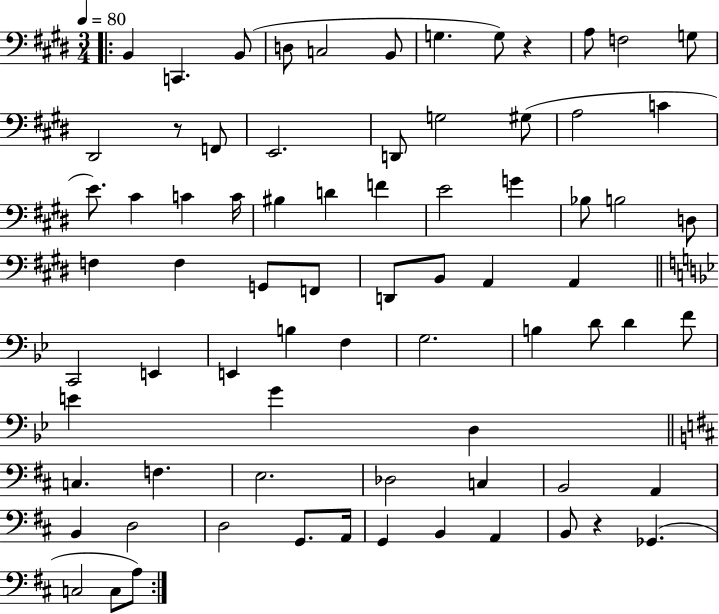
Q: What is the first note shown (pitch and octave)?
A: B2